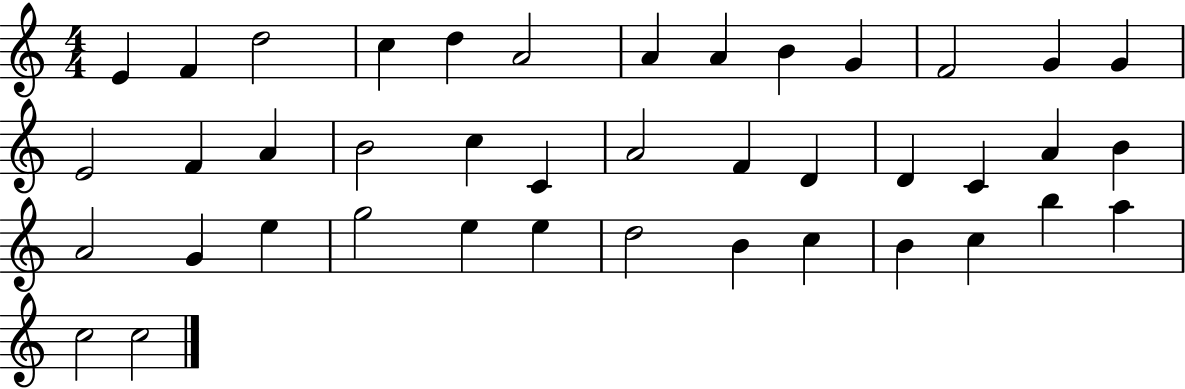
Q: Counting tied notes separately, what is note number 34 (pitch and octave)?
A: B4